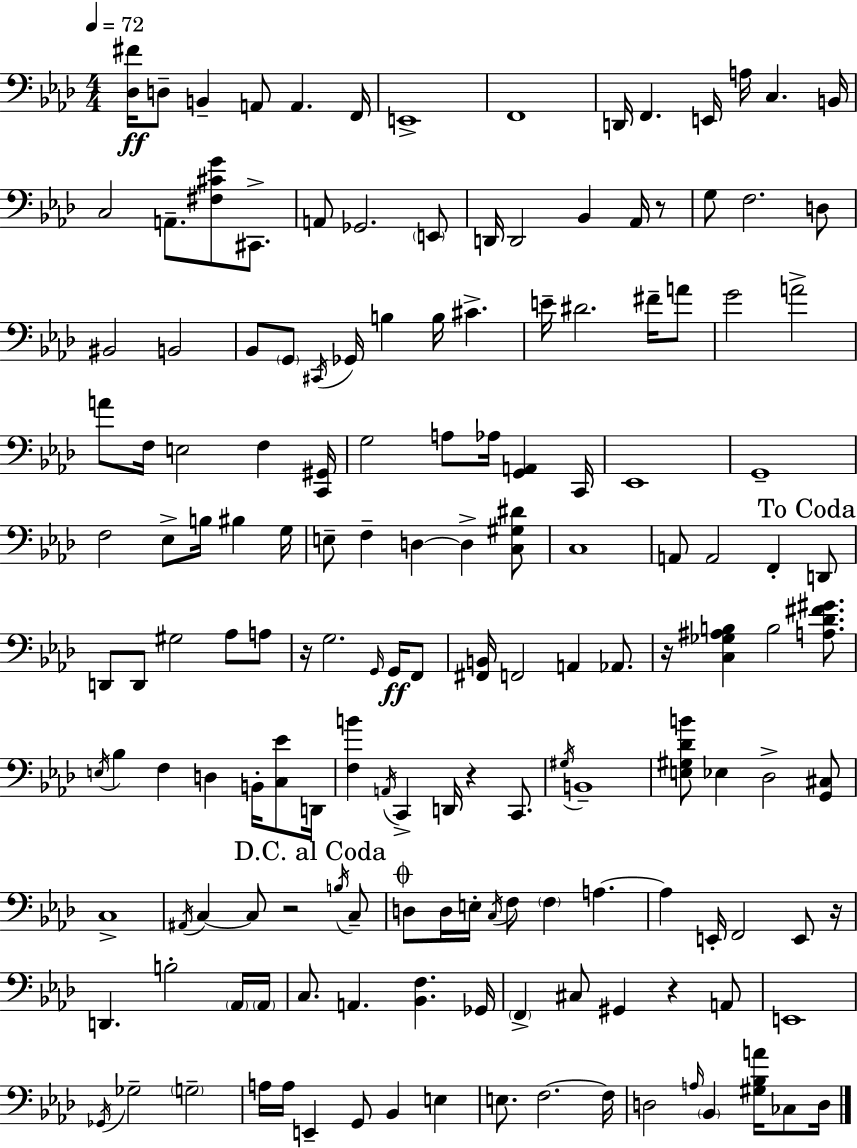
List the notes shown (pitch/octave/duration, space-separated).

[Db3,F#4]/s D3/e B2/q A2/e A2/q. F2/s E2/w F2/w D2/s F2/q. E2/s A3/s C3/q. B2/s C3/h A2/e. [F#3,C#4,G4]/e C#2/e. A2/e Gb2/h. E2/e D2/s D2/h Bb2/q Ab2/s R/e G3/e F3/h. D3/e B#2/h B2/h Bb2/e G2/e {C#2/s} Gb2/s B3/q B3/s C#4/q. E4/s D#4/h. F#4/s A4/e G4/h A4/h A4/e F3/s E3/h F3/q [C2,G#2]/s G3/h A3/e Ab3/s [G2,A2]/q C2/s Eb2/w G2/w F3/h Eb3/e B3/s B#3/q G3/s E3/e F3/q D3/q D3/q [C3,G#3,D#4]/e C3/w A2/e A2/h F2/q D2/e D2/e D2/e G#3/h Ab3/e A3/e R/s G3/h. {G2/s} G2/s F2/e [F#2,B2]/s F2/h A2/q Ab2/e. R/s [C3,Gb3,A#3,B3]/q B3/h [A3,Db4,F#4,G#4]/e. {E3/s} Bb3/q F3/q D3/q B2/s [C3,Eb4]/e D2/s [F3,B4]/q {A2/s} C2/q D2/s R/q C2/e. {G#3/s} B2/w [E3,G#3,Db4,B4]/e Eb3/q Db3/h [G2,C#3]/e C3/w {A#2/s} C3/q C3/e R/h {B3/s} C3/e D3/e D3/s E3/s {C3/s} F3/e F3/q A3/q. A3/q E2/s F2/h E2/e R/s D2/q. B3/h Ab2/s Ab2/s C3/e. A2/q. [Bb2,F3]/q. Gb2/s F2/q C#3/e G#2/q R/q A2/e E2/w {Gb2/s} Gb3/h G3/h A3/s A3/s E2/q G2/e Bb2/q E3/q E3/e. F3/h. F3/s D3/h {A3/s} Bb2/q [G#3,Bb3,A4]/s Cb3/e D3/s